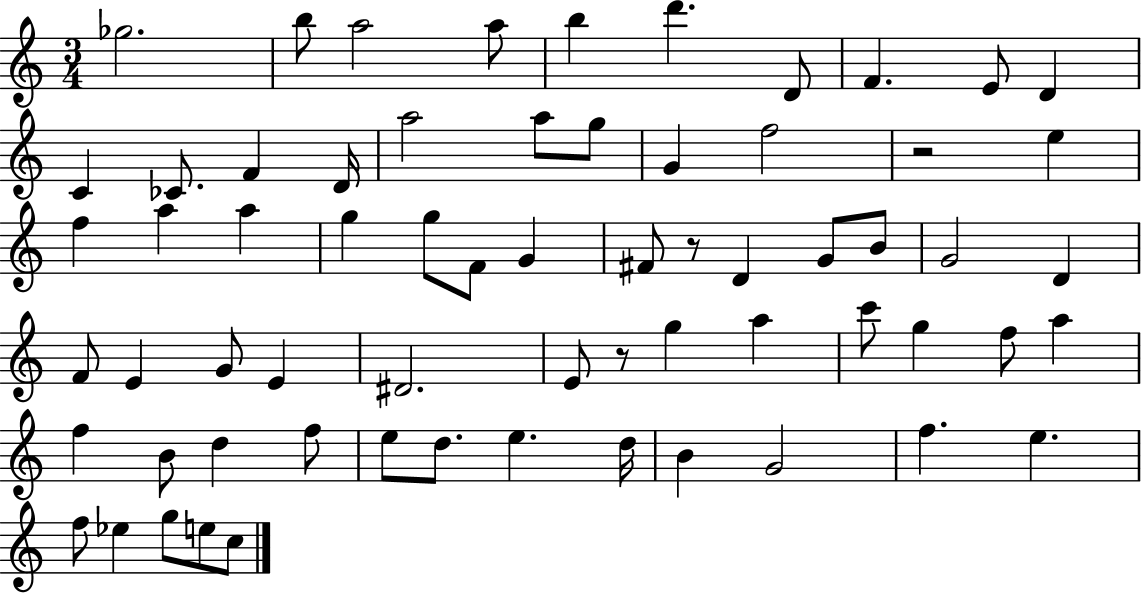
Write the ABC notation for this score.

X:1
T:
M:3/4
L:1/8
K:C
_g6 | b a4 a | b2 d'3 D | F3 E D2 |
C2 _C3/2 F2 D/2 | a4 a g | G2 f4 | z4 e2 |
f2 a2 a2 | g2 g F G2 | ^F z D2 G B | G4 D2 |
F E2 G E2 | ^D6 | E z g2 a2 | c' g2 f a2 |
f2 B d2 f | e d3/2 e3 d/2 | B2 G4 | f3 e3 |
f _e2 g =e c |]